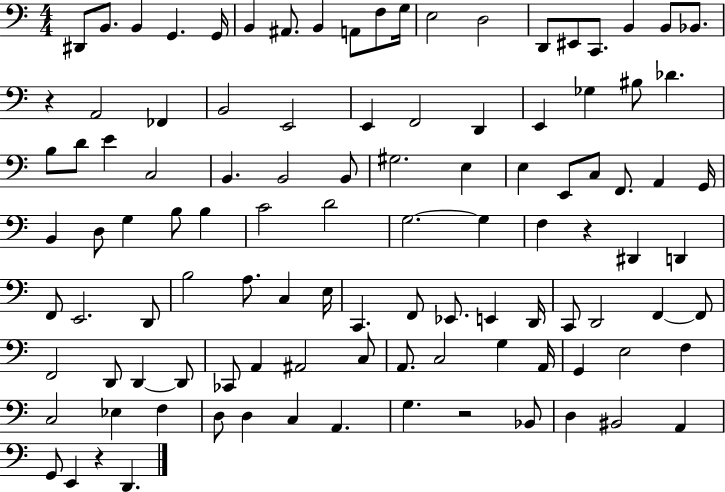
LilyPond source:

{
  \clef bass
  \numericTimeSignature
  \time 4/4
  \key c \major
  dis,8 b,8. b,4 g,4. g,16 | b,4 ais,8. b,4 a,8 f8 g16 | e2 d2 | d,8 eis,8 c,8. b,4 b,8 bes,8. | \break r4 a,2 fes,4 | b,2 e,2 | e,4 f,2 d,4 | e,4 ges4 bis8 des'4. | \break b8 d'8 e'4 c2 | b,4. b,2 b,8 | gis2. e4 | e4 e,8 c8 f,8. a,4 g,16 | \break b,4 d8 g4 b8 b4 | c'2 d'2 | g2.~ g4 | f4 r4 dis,4 d,4 | \break f,8 e,2. d,8 | b2 a8. c4 e16 | c,4. f,8 ees,8. e,4 d,16 | c,8 d,2 f,4~ f,8 | \break f,2 d,8 d,4~ d,8 | ces,8 a,4 ais,2 c8 | a,8. c2 g4 a,16 | g,4 e2 f4 | \break c2 ees4 f4 | d8 d4 c4 a,4. | g4. r2 bes,8 | d4 bis,2 a,4 | \break g,8 e,4 r4 d,4. | \bar "|."
}